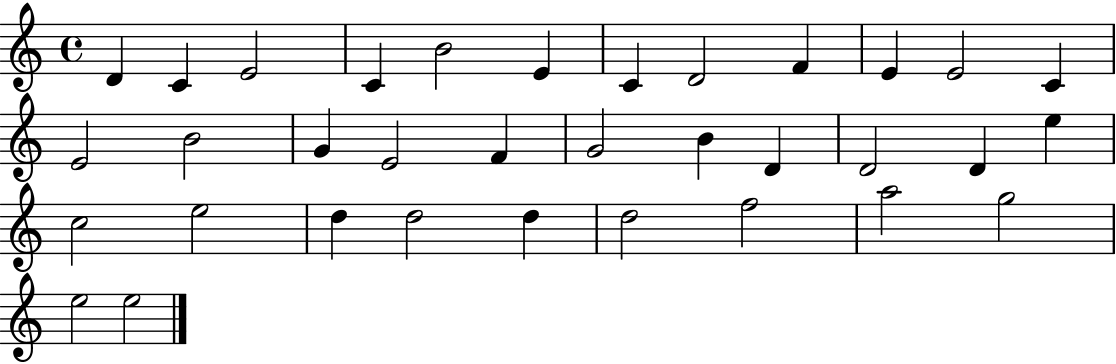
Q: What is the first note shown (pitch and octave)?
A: D4